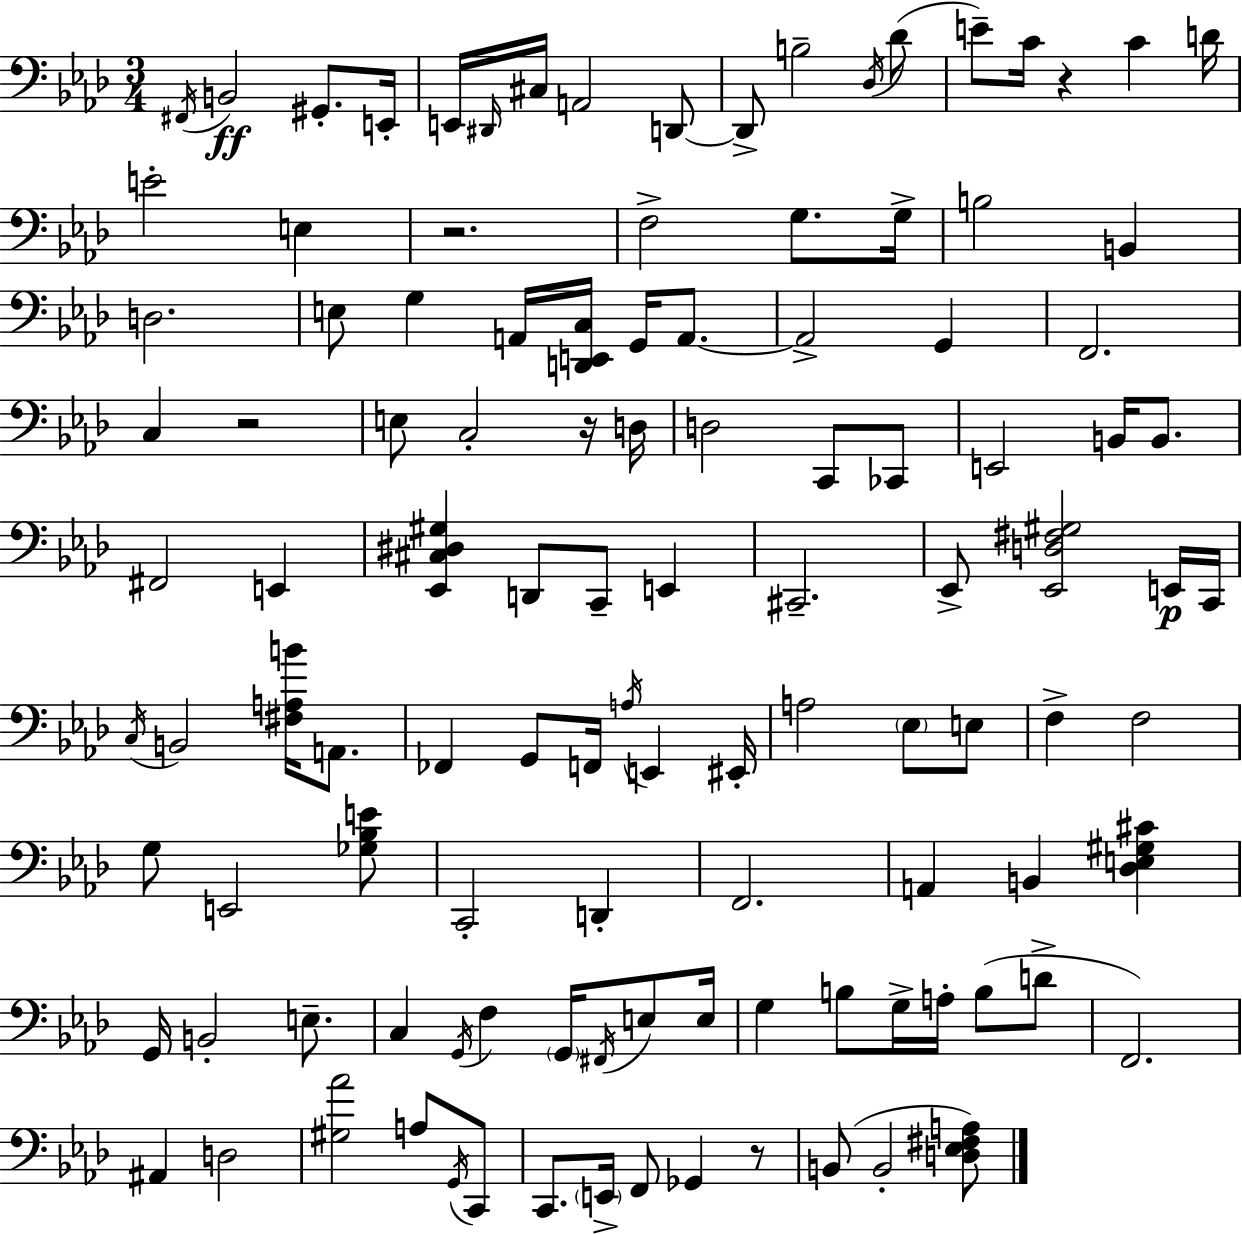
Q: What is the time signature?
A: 3/4